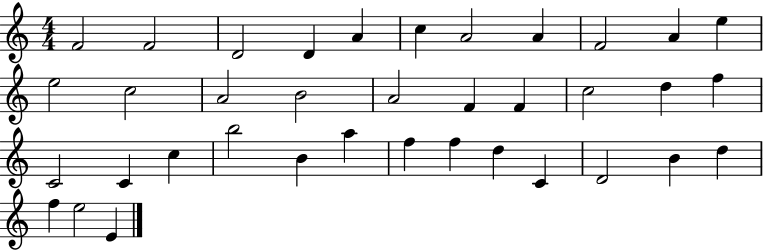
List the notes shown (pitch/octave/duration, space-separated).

F4/h F4/h D4/h D4/q A4/q C5/q A4/h A4/q F4/h A4/q E5/q E5/h C5/h A4/h B4/h A4/h F4/q F4/q C5/h D5/q F5/q C4/h C4/q C5/q B5/h B4/q A5/q F5/q F5/q D5/q C4/q D4/h B4/q D5/q F5/q E5/h E4/q